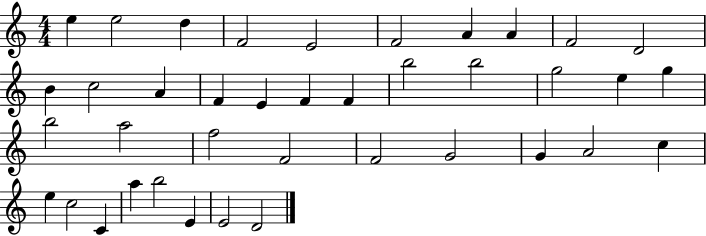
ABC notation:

X:1
T:
M:4/4
L:1/8
K:C
e2 e4 d2 | F4 E4 | F4 A2 A2 | F4 D4 |
B2 c4 A2 | F2 E2 F2 F2 | b4 b4 | g4 e2 g2 |
b4 a4 | f4 F4 | F4 G4 | G2 A4 c2 |
e2 c4 C2 | a2 b4 E2 | E4 D4 |]